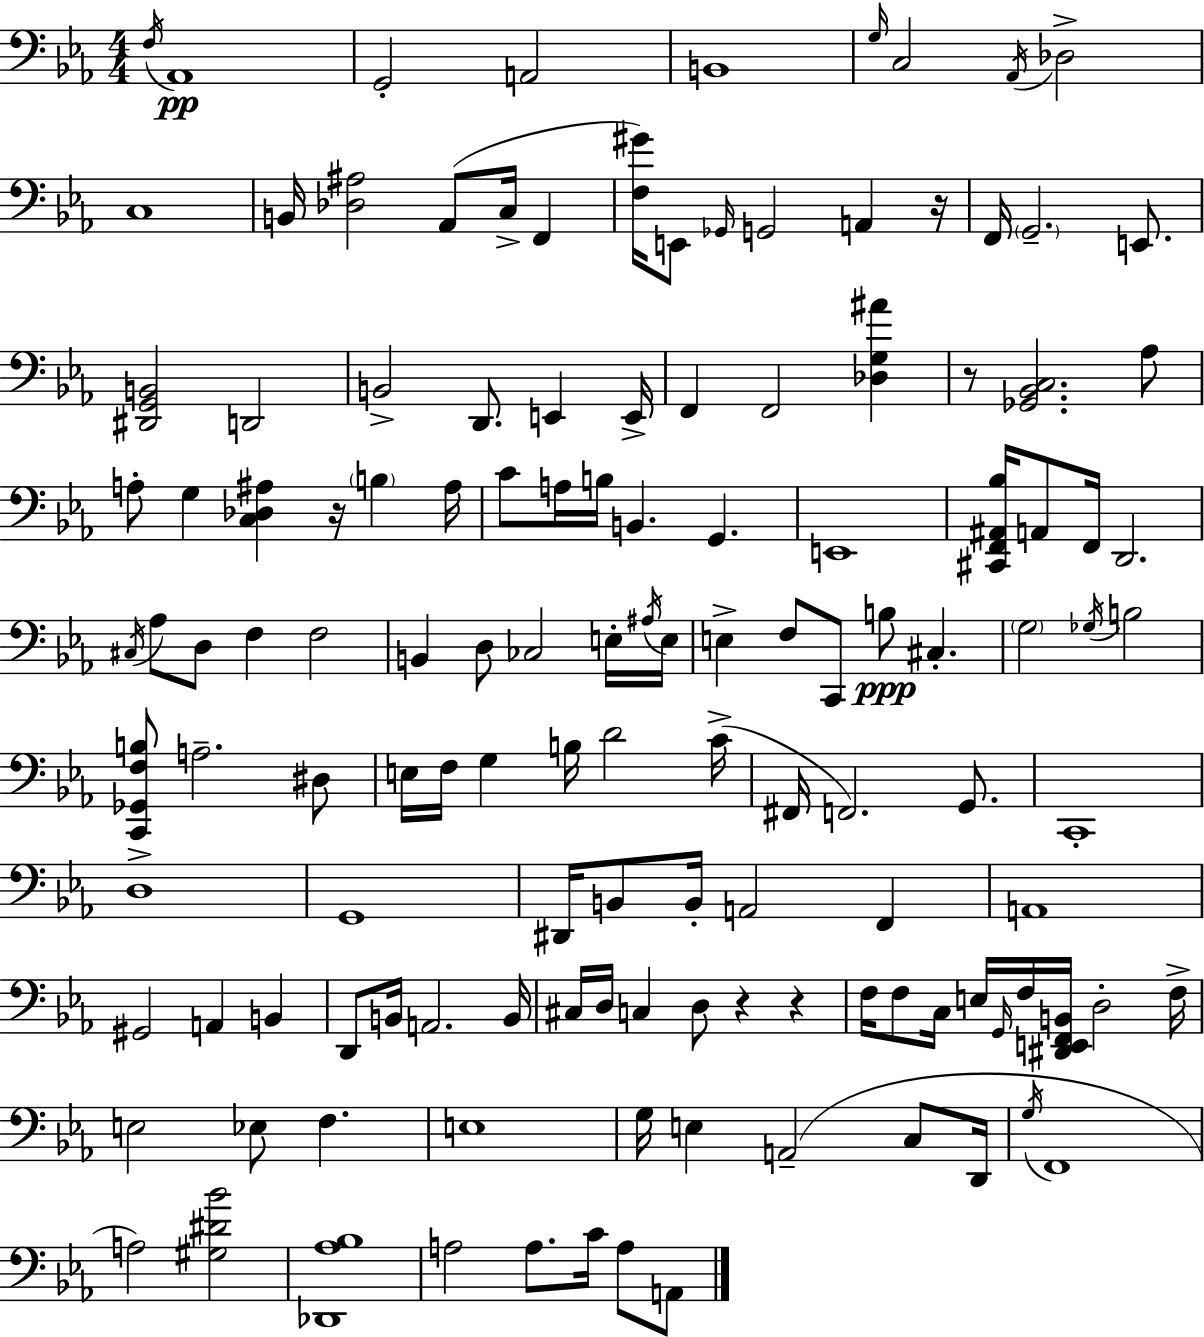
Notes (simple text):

{F3/s} Ab2/w G2/h A2/h B2/w {G3/s} C3/h {Ab2/s} Db3/h C3/w B2/s [Db3,A#3]/h Ab2/e C3/s F2/q [F3,G#4]/s E2/e {Gb2/s} G2/h A2/q R/s F2/s G2/h. E2/e. [D#2,G2,B2]/h D2/h B2/h D2/e. E2/q E2/s F2/q F2/h [Db3,G3,A#4]/q R/e [Gb2,Bb2,C3]/h. Ab3/e A3/e G3/q [C3,Db3,A#3]/q R/s B3/q A#3/s C4/e A3/s B3/s B2/q. G2/q. E2/w [C#2,F2,A#2,Bb3]/s A2/e F2/s D2/h. {C#3/s} Ab3/e D3/e F3/q F3/h B2/q D3/e Cb3/h E3/s {A#3/s} E3/s E3/q F3/e C2/e B3/e C#3/q. G3/h {Gb3/s} B3/h [C2,Gb2,F3,B3]/e A3/h. D#3/e E3/s F3/s G3/q B3/s D4/h C4/s F#2/s F2/h. G2/e. C2/w D3/w G2/w D#2/s B2/e B2/s A2/h F2/q A2/w G#2/h A2/q B2/q D2/e B2/s A2/h. B2/s C#3/s D3/s C3/q D3/e R/q R/q F3/s F3/e C3/s E3/s {G2/s} F3/s [D#2,E2,F2,B2]/s D3/h F3/s E3/h Eb3/e F3/q. E3/w G3/s E3/q A2/h C3/e D2/s {G3/s} F2/w A3/h [G#3,D#4,Bb4]/h [Db2,Ab3,Bb3]/w A3/h A3/e. C4/s A3/e A2/e